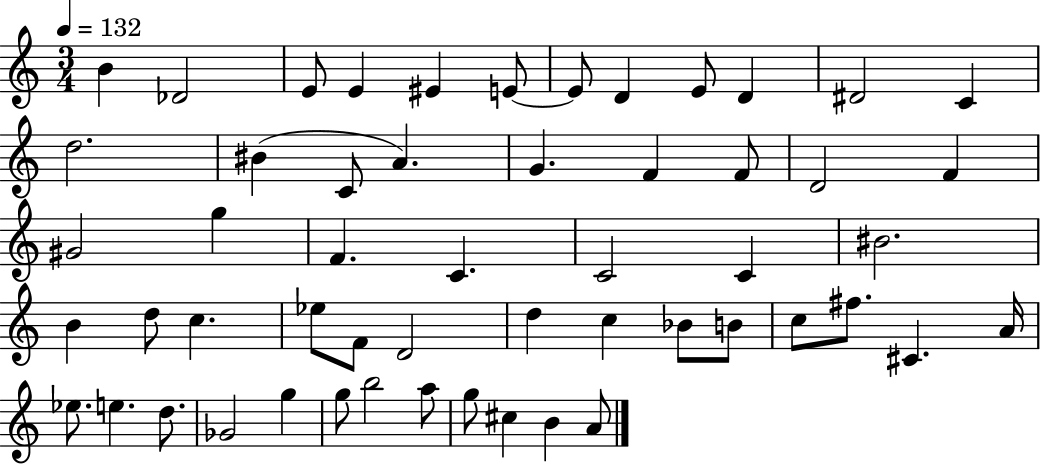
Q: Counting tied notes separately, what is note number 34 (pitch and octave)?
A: D4